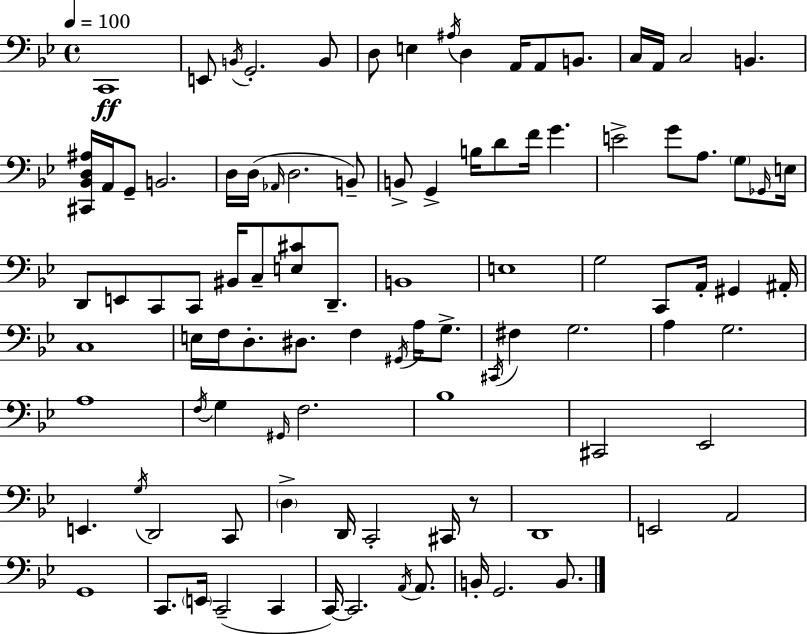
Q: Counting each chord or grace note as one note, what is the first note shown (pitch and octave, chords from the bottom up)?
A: C2